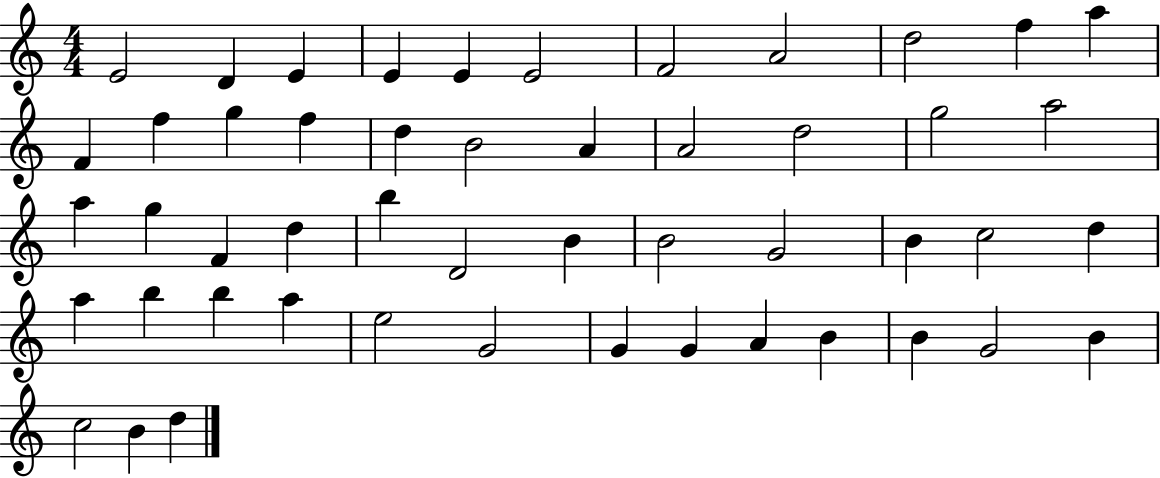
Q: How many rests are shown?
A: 0